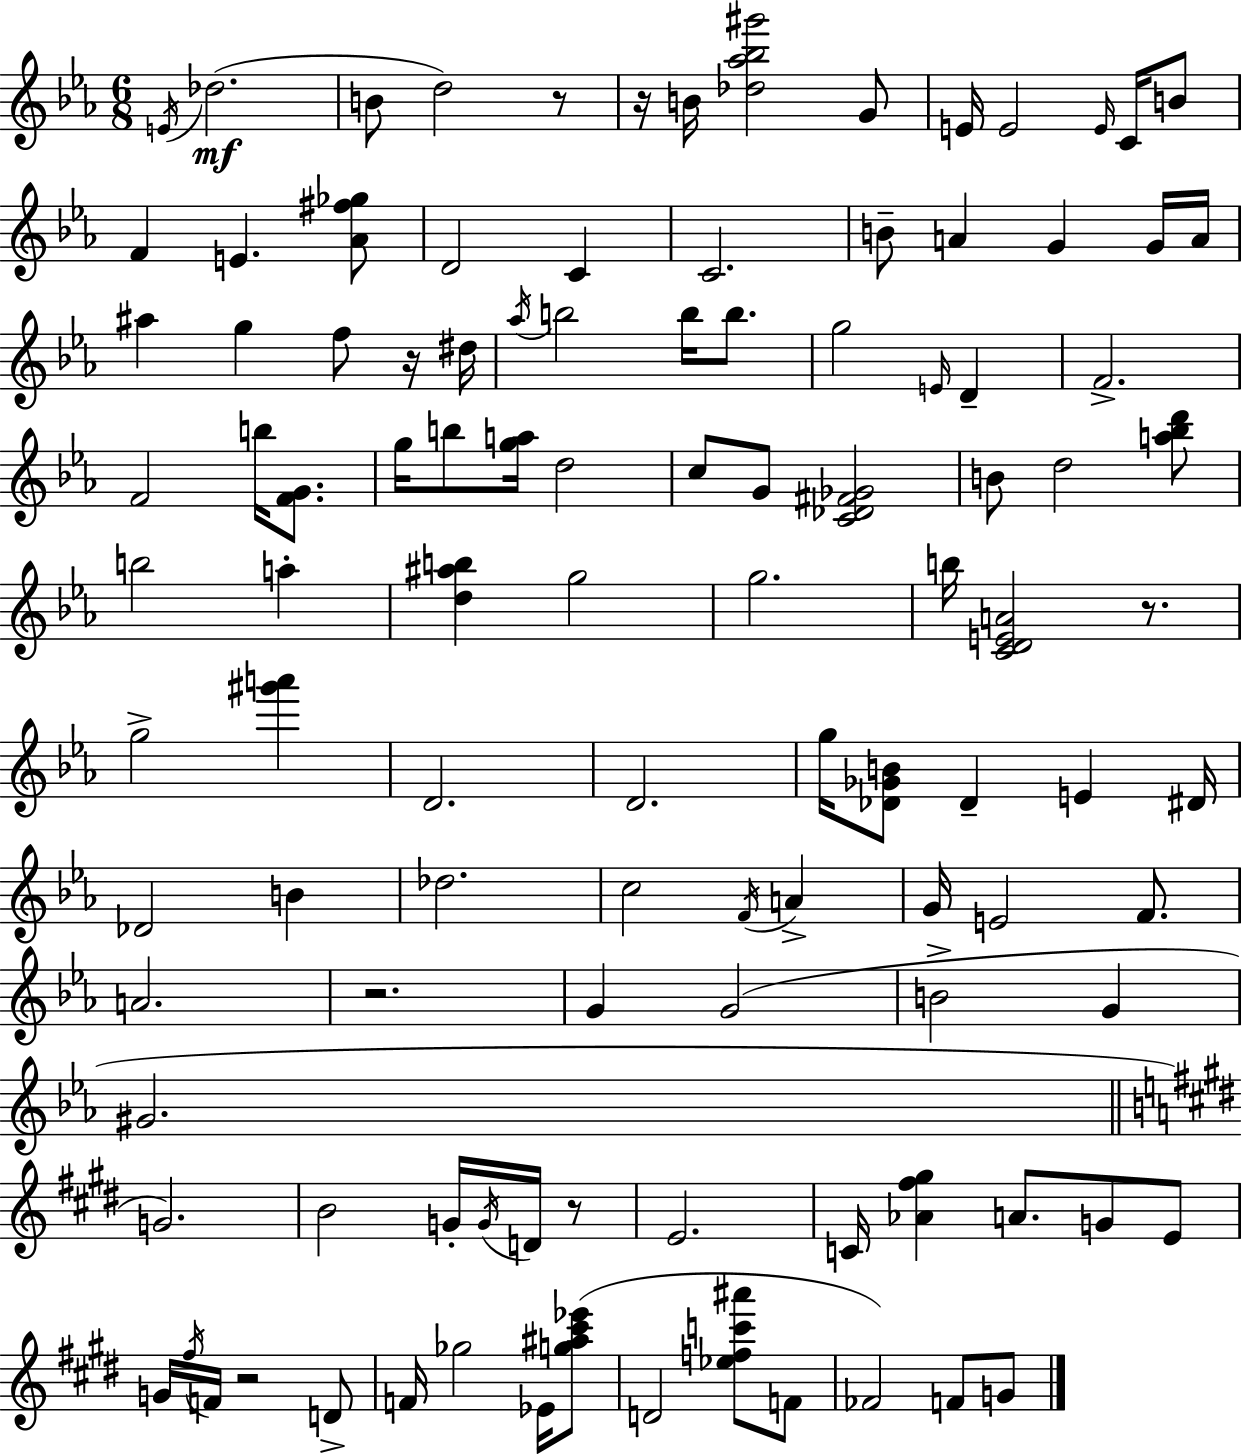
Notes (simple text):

{E4/s} Db5/h. B4/e D5/h R/e R/s B4/s [Db5,Ab5,Bb5,G#6]/h G4/e E4/s E4/h {E4/s} C4/s B4/e F4/q E4/q. [Ab4,F#5,Gb5]/e D4/h C4/q C4/h. B4/e A4/q G4/q G4/s A4/s A#5/q G5/q F5/e R/s D#5/s {Ab5/s} B5/h B5/s B5/e. G5/h {E4/s} D4/q F4/h. F4/h B5/s [F4,G4]/e. G5/s B5/e [G5,A5]/s D5/h C5/e G4/e [C4,Db4,F#4,Gb4]/h B4/e D5/h [A5,Bb5,D6]/e B5/h A5/q [D5,A#5,B5]/q G5/h G5/h. B5/s [C4,D4,E4,A4]/h R/e. G5/h [G#6,A6]/q D4/h. D4/h. G5/s [Db4,Gb4,B4]/e Db4/q E4/q D#4/s Db4/h B4/q Db5/h. C5/h {F4/s} A4/q G4/s E4/h F4/e. A4/h. R/h. G4/q G4/h B4/h G4/q G#4/h. G4/h. B4/h G4/s {G4/s} D4/s R/e E4/h. C4/s [Ab4,F#5,G#5]/q A4/e. G4/e E4/e G4/s {F#5/s} F4/s R/h D4/e F4/s Gb5/h Eb4/s [G5,A#5,C#6,Eb6]/e D4/h [Eb5,F5,C6,A#6]/e F4/e Fb4/h F4/e G4/e